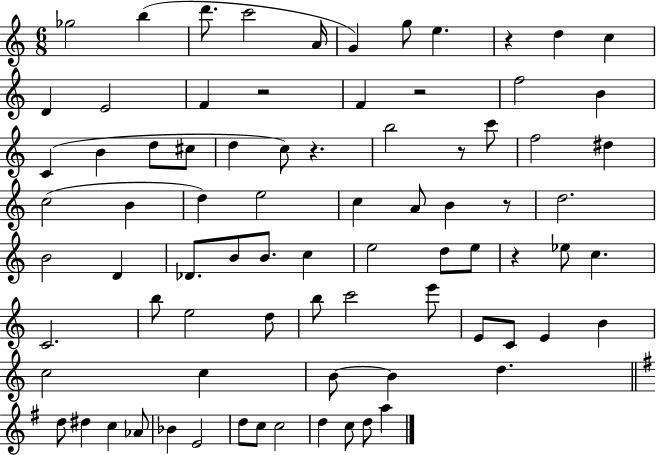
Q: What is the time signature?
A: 6/8